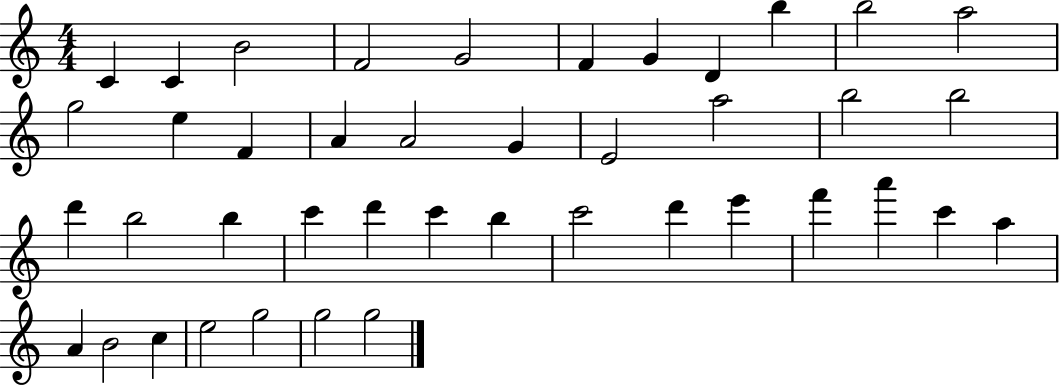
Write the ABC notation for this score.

X:1
T:
M:4/4
L:1/8
K:C
C2 C2 B4 | F4 G4 | F2 G2 D2 b2 | b4 a4 |
g4 e2 F2 | A2 A4 G2 | E4 a4 | b4 b4 |
d'2 b4 b2 | c'2 d'2 c'2 b2 | c'4 d'2 e'2 | f'2 a'2 c'2 a2 |
A2 B4 c2 | e4 g4 | g4 g4 |]